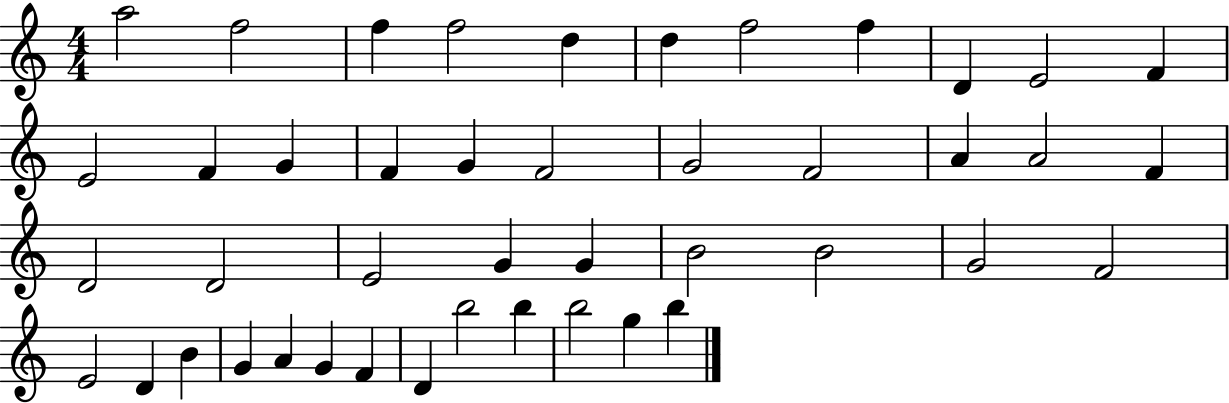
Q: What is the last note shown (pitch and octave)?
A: B5